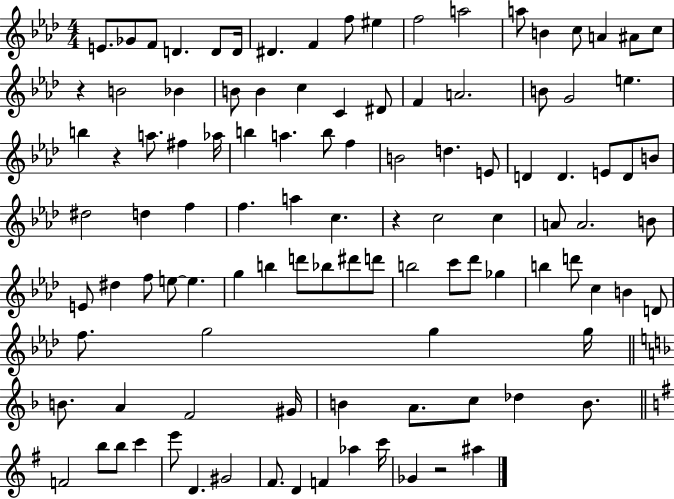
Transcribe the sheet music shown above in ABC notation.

X:1
T:
M:4/4
L:1/8
K:Ab
=E3/2 _G F =D3 =D =D/2 | ^D3 F2 f ^e2 | f4 =a4 | =a =B2 c =A2 ^A c |
z2 =B4 _B2 | =B =B2 c2 C2 ^D | F2 =A6 | =B G4 =e3 |
=b2 z2 =a3/2 ^f2 _a/2 | =b2 =a3 =b f2 | =B4 =d3 =E | =D2 =D3 =E =D =B |
^d4 =d2 f2 | f3 =a2 c3 | z2 c4 c2 | =A =A6 =B |
=E ^d2 f =e- =e3 | g2 =b2 =d' _b ^d' =d' | =b4 c' d' _g2 | =b2 =d' c2 =B2 =D |
f3/2 g4 g2 g/2 ||
K:Dm
=B3/2 A2 F4 ^G/2 | =B2 A3/2 c _d2 =B3/2 ||
K:Em
=F4 b b c'2 | e' D3 ^G4 | F3/2 D2 =F2 _a2 c'/2 | _G2 z4 ^a2 |]